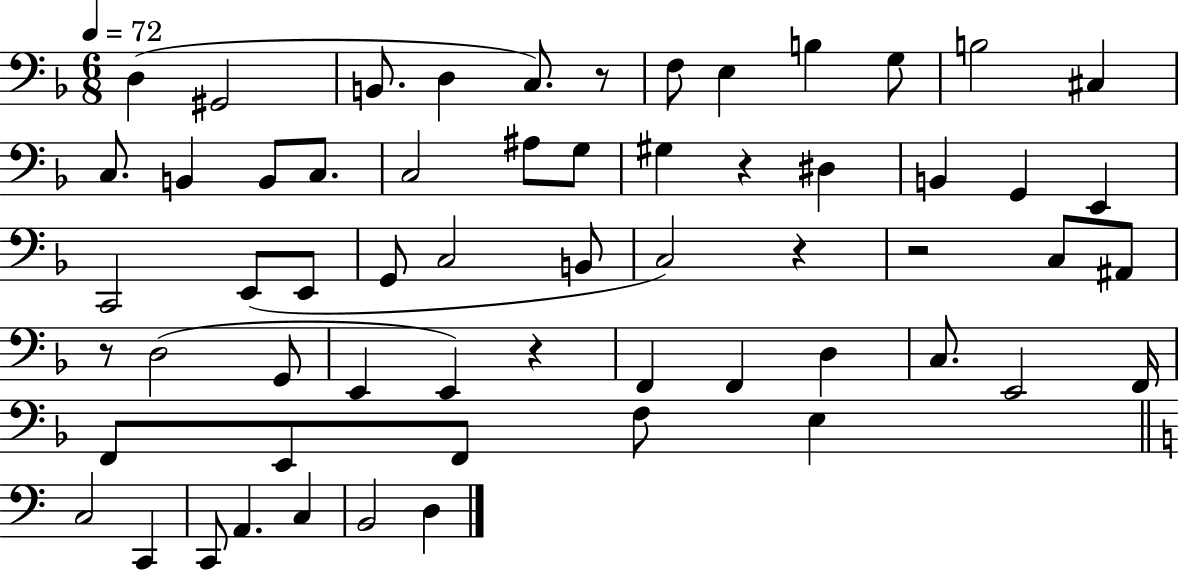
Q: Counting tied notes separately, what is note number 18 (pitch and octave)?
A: G3